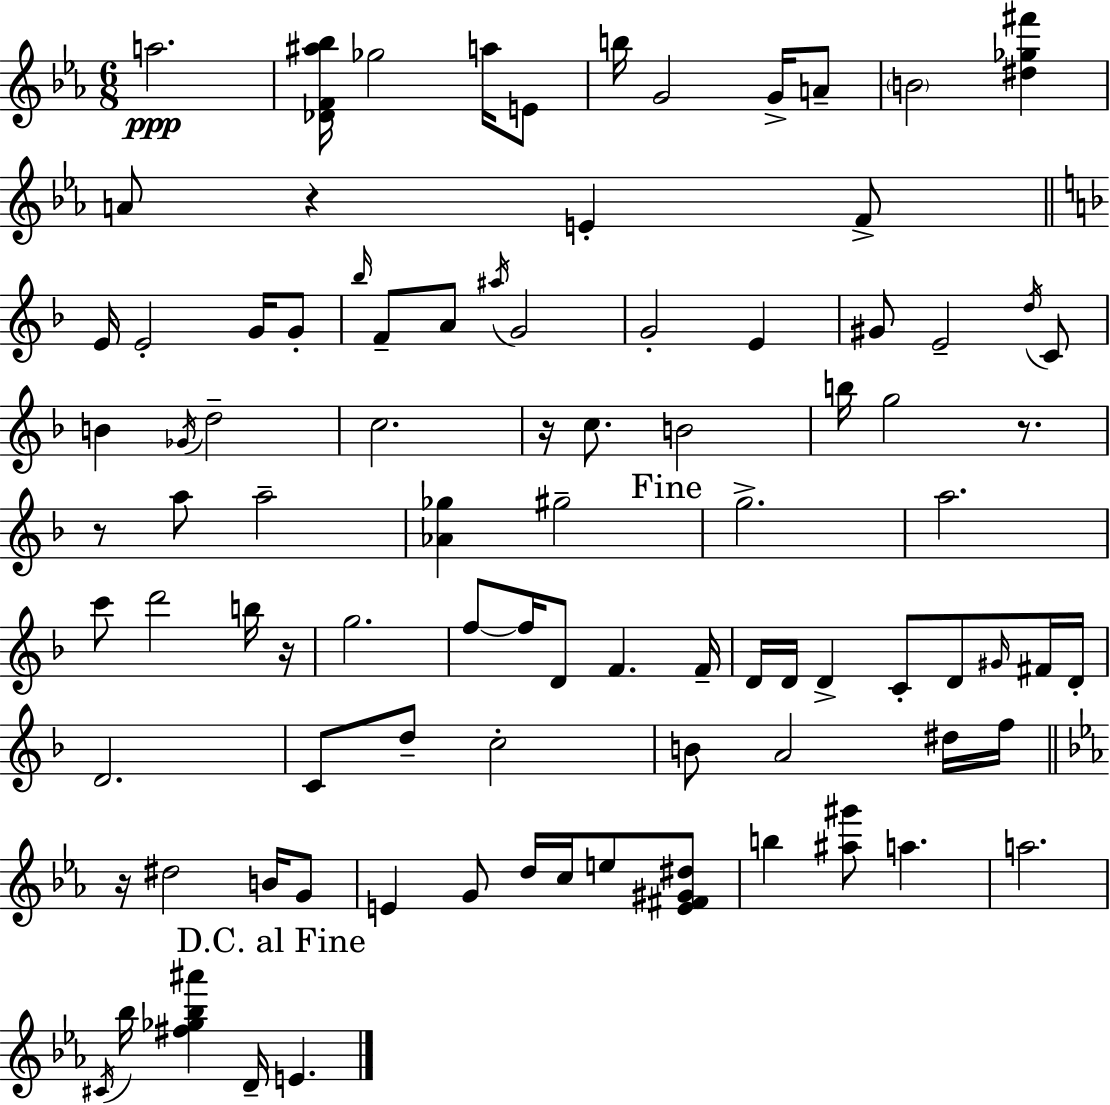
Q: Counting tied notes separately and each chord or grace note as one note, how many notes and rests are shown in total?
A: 92